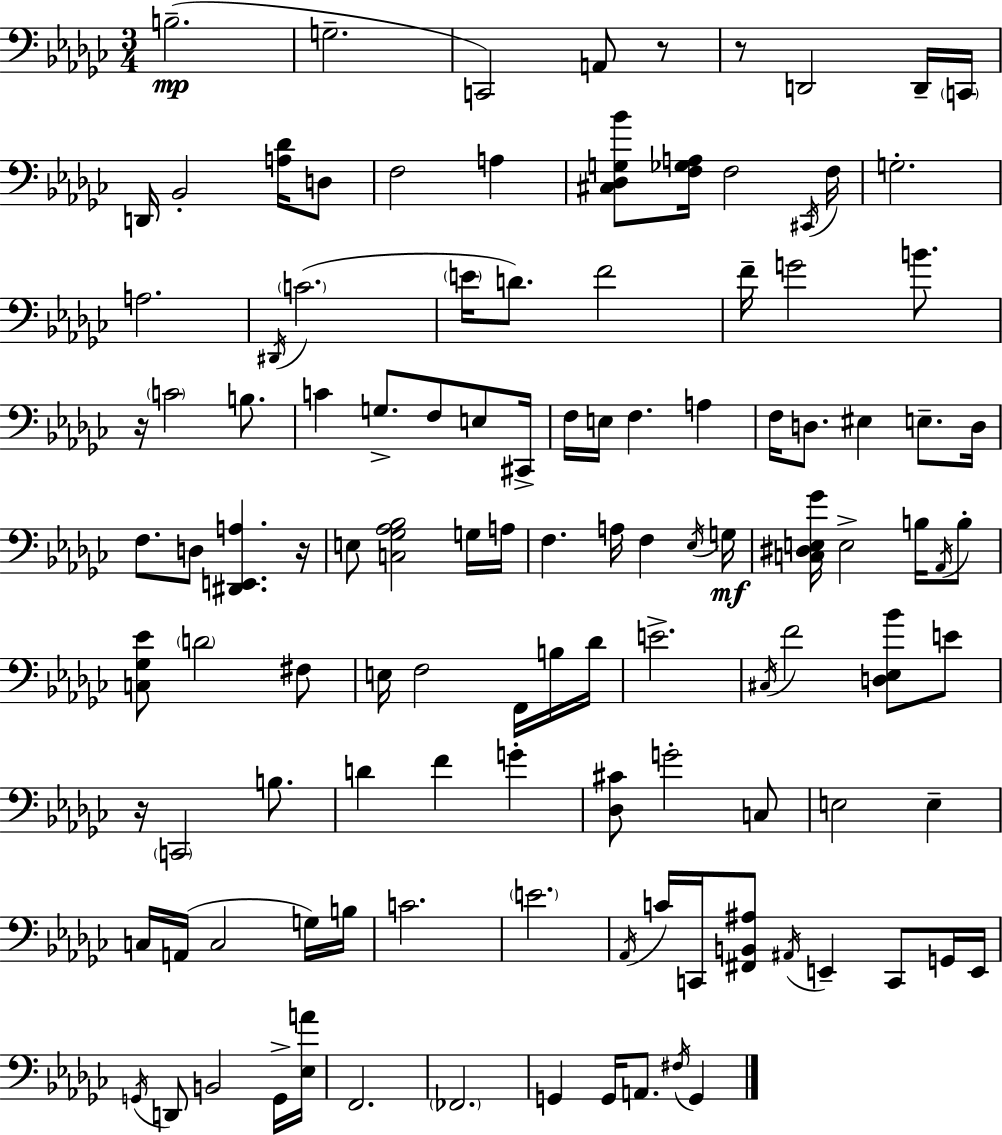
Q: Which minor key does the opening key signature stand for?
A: Eb minor